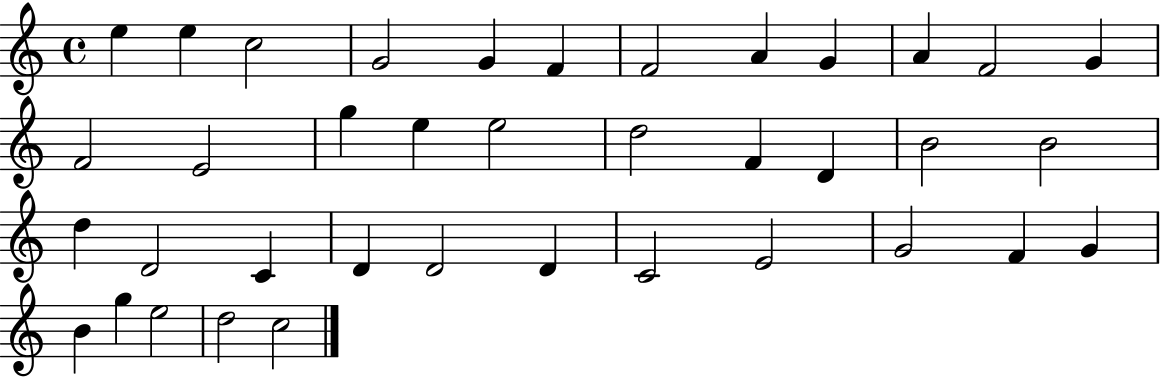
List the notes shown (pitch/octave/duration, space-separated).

E5/q E5/q C5/h G4/h G4/q F4/q F4/h A4/q G4/q A4/q F4/h G4/q F4/h E4/h G5/q E5/q E5/h D5/h F4/q D4/q B4/h B4/h D5/q D4/h C4/q D4/q D4/h D4/q C4/h E4/h G4/h F4/q G4/q B4/q G5/q E5/h D5/h C5/h